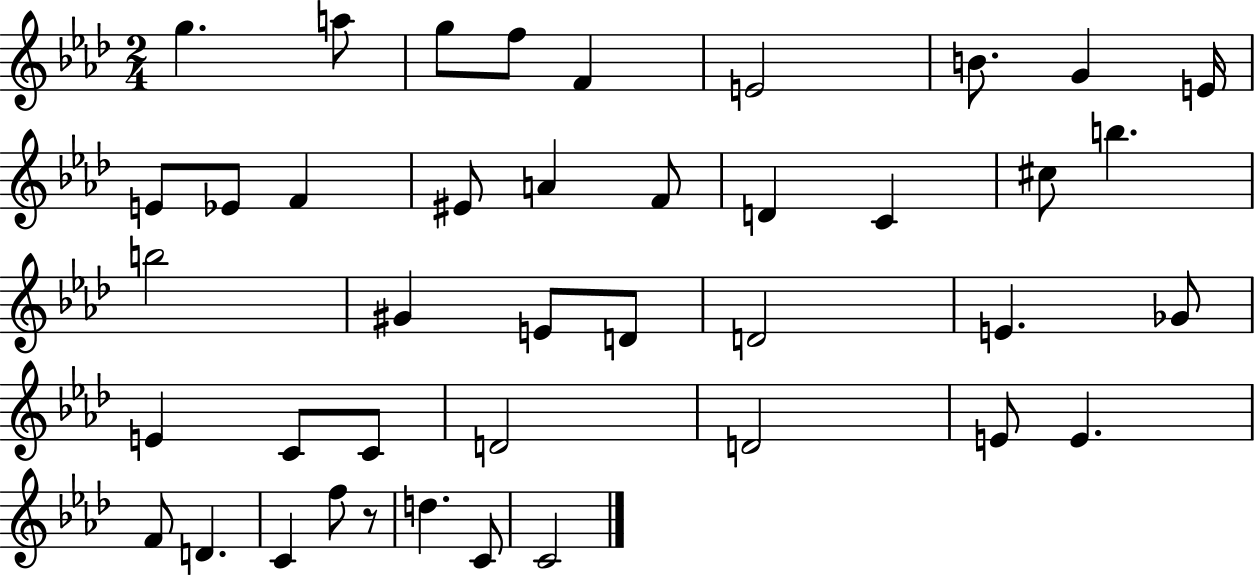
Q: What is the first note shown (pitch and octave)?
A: G5